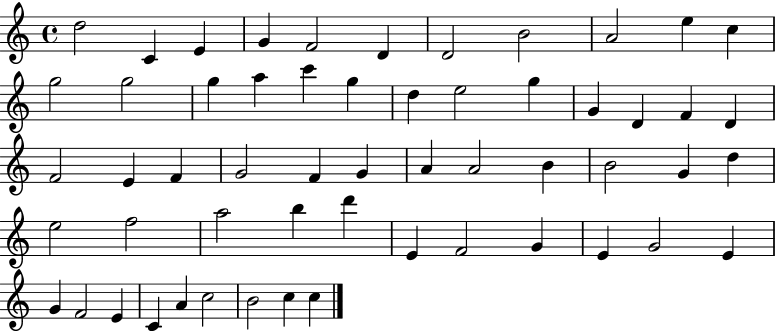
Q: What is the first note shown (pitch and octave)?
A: D5